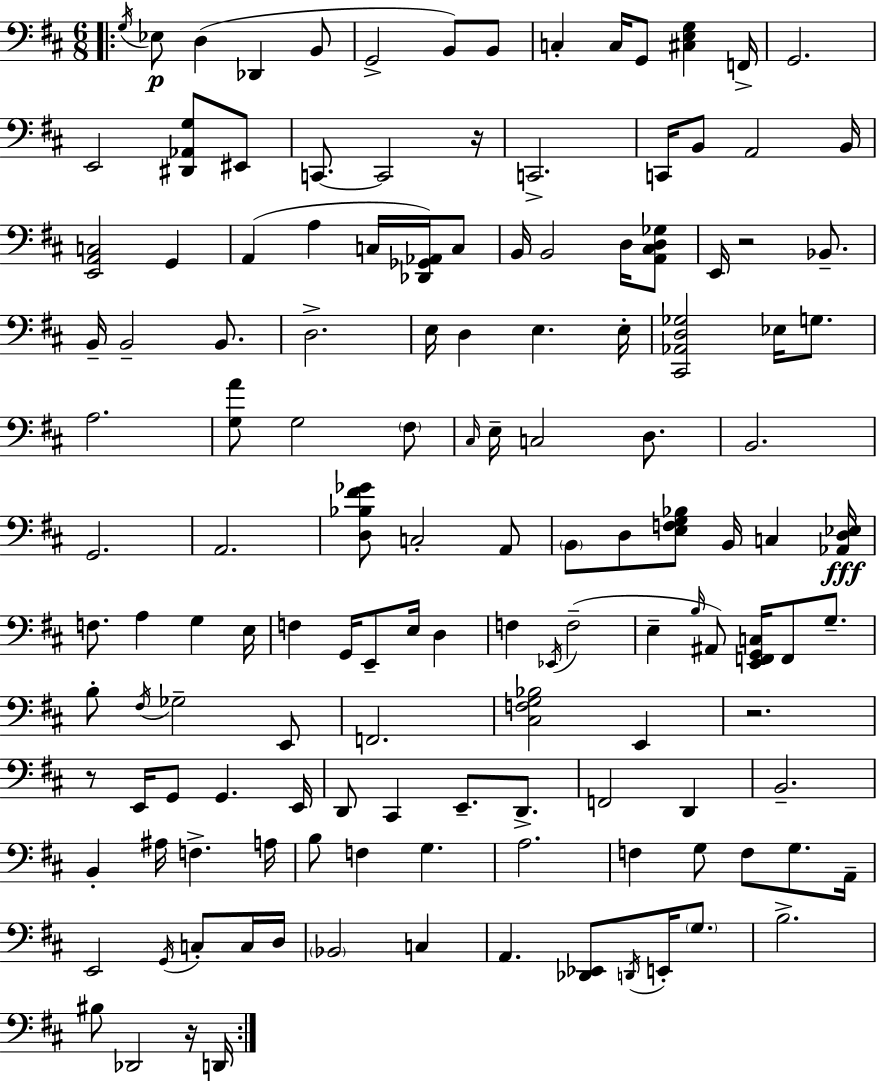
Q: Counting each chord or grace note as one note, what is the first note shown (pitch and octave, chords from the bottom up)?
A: G3